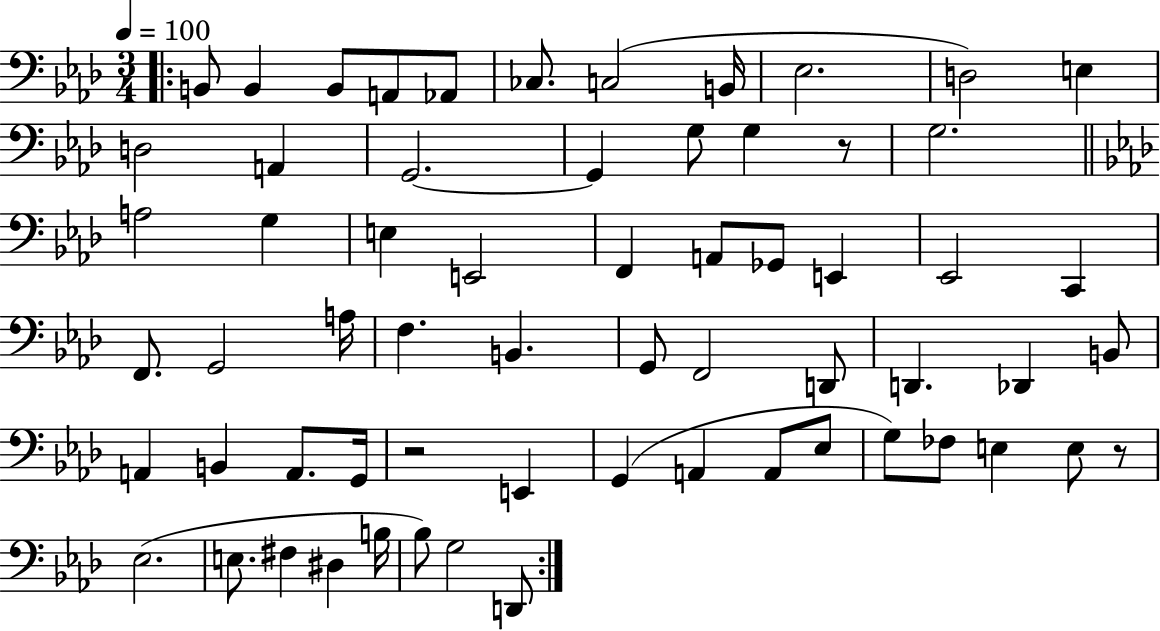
B2/e B2/q B2/e A2/e Ab2/e Cb3/e. C3/h B2/s Eb3/h. D3/h E3/q D3/h A2/q G2/h. G2/q G3/e G3/q R/e G3/h. A3/h G3/q E3/q E2/h F2/q A2/e Gb2/e E2/q Eb2/h C2/q F2/e. G2/h A3/s F3/q. B2/q. G2/e F2/h D2/e D2/q. Db2/q B2/e A2/q B2/q A2/e. G2/s R/h E2/q G2/q A2/q A2/e Eb3/e G3/e Fb3/e E3/q E3/e R/e Eb3/h. E3/e. F#3/q D#3/q B3/s Bb3/e G3/h D2/e